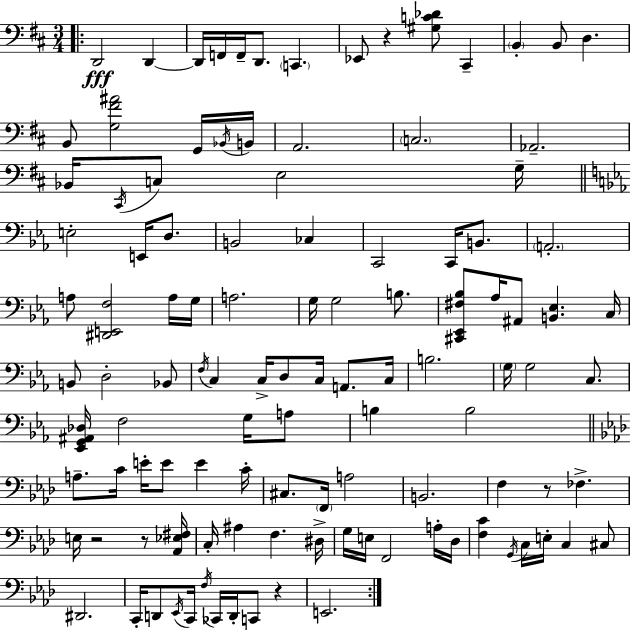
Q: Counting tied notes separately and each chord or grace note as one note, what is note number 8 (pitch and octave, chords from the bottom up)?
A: Eb2